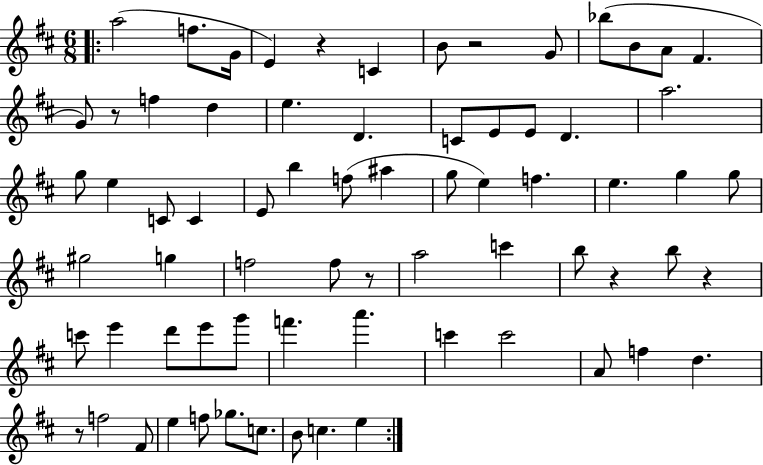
X:1
T:
M:6/8
L:1/8
K:D
|: (a4 =f3/2 G/2 | E2) z2 =C2 | B z4 G | (_b =B A F3 |
G) z =f2 d2 | e3 D3 | =C E E D3 | a6 |
g e2 =C =C2 | E b2 (=f ^a2 | g e2) =f3 | e3 g2 g |
^g4 =g2 | =f4 =f z | a4 =c'2 | b z2 b z2 |
=c' e'2 d' e' g' | =f'3 a'3 | =c'2 =c'4 | A =f2 d3 |
z =f4 ^F | e2 =f _g3/2 =c3/2 | B =c3 e2 :|